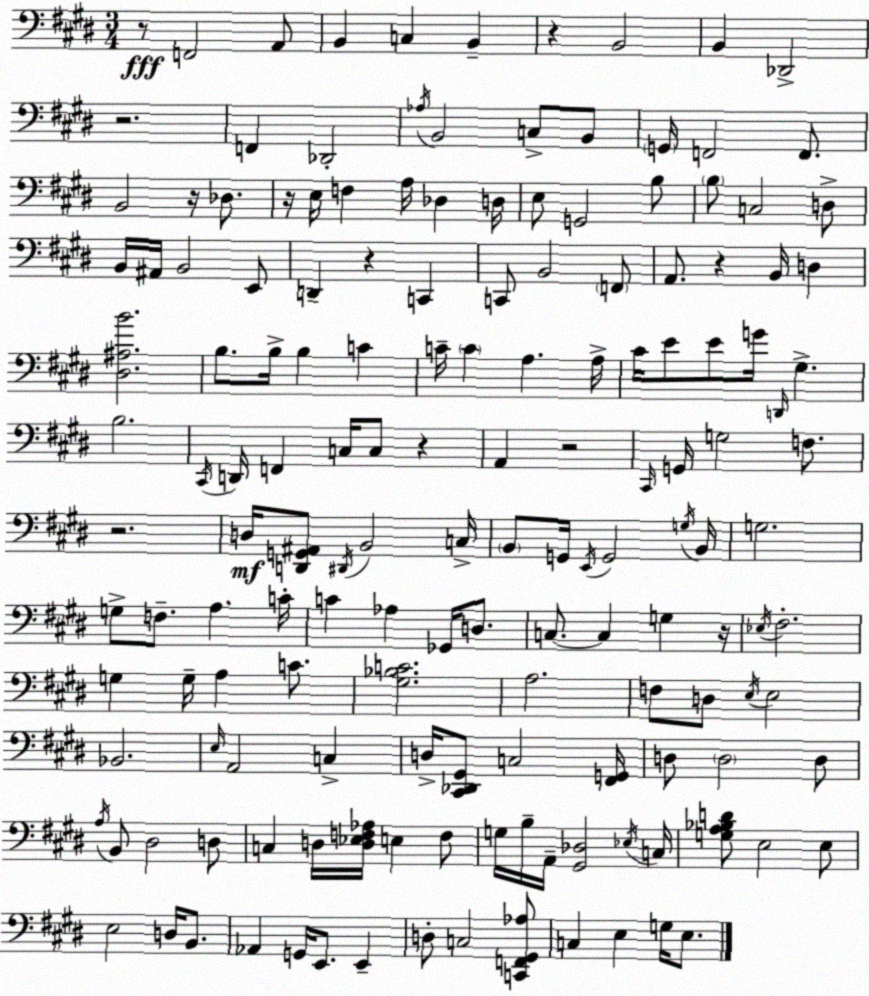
X:1
T:
M:3/4
L:1/8
K:E clef=bass
!fff!z =F,,4 A,, | B,,2 =C,2 !tenuto!B,,2 | z2 B,,4 | B,,2 !accent!_D,,4 |
z6 | =F,,2 ._D,,4 | {/_A,/2} B,,4 !accent!=C, B,, | =G,,/2 =F,,4 =F,,3/2 |
B,,4 z/2 _D,3/2 | z/2 E,/2 =F,2 A,/2 _D,2 =D,/2 | E, =G,,4 B, | B, =C,4 !accent!=D, |
B,,/2 ^A,,/2 B,,4 E,, | !tenuto!=D,,2 z2 =C,,2 | =C,, B,,4 =F,, | A,,3/2 z2 B,,/2 =D,2 |
[D,^A,B]6 | B,3/2 !accent!B,/2 B,2 =C2 | !tenuto!=C/2 =C2 A,3 !accent!A,/2 | C/2 E E =G/2 {=D,,/2} !accent!^G,3 |
B,6 | {/C,,/2} =D,,/2 =F,,2 =C,/2 =C, z2 | A,,2 z4 | {C,,/2} =G,,/2 =G,4 =F,3/2 |
z6 | !mf!=D,/2 [=D,,=G,,^A,,] {/^D,,/2} B,,4 !accent!=C,/2 | B,, =G,,/2 {/E,,/2} =G,,4 {/=G,/2} B,,/2 | =G,6 |
!accent!=G, !tenuto!=F,3/2 A,3 .=C/2 | =C2 _A,2 _G,,/2 =D,3/2 | =C,3/2- =C,2 =G,2 z/2 | {/_E,/2} .F,6 |
=G,2 !tenuto!=G,/2 A,2 =C3/2 | [G,_B,=C]6 | A,6 | =F, =D, {/E,/2} E,4 |
_B,,6 | {E,/2} A,,4 !accent!=C,2 | !accent!=D,/2 [C,,_D,,G,,] =C,4 [F,,=G,,]/2 | =D, =D,4 =D, |
{/A,/2} B,, D,4 =D, | =C,2 =D,/2 [=D,_E,=F,_A,]/2 =E,2 =F, | =G,/2 !tenuto!B,/2 !tenuto!A,,/2 [^G,,_D,]4 {/_E,/2} =C,/2 | [=G,A,_B,=D] E,4 E, |
E,4 =D,/2 B,,3/2 | _A,,2 =G,,/2 E,,3/2 !tenuto!E,,2 | .=D, =C,4 [=C,,=F,,G,,_A,] | =C,2 E,2 =G,/2 E,3/2 |]